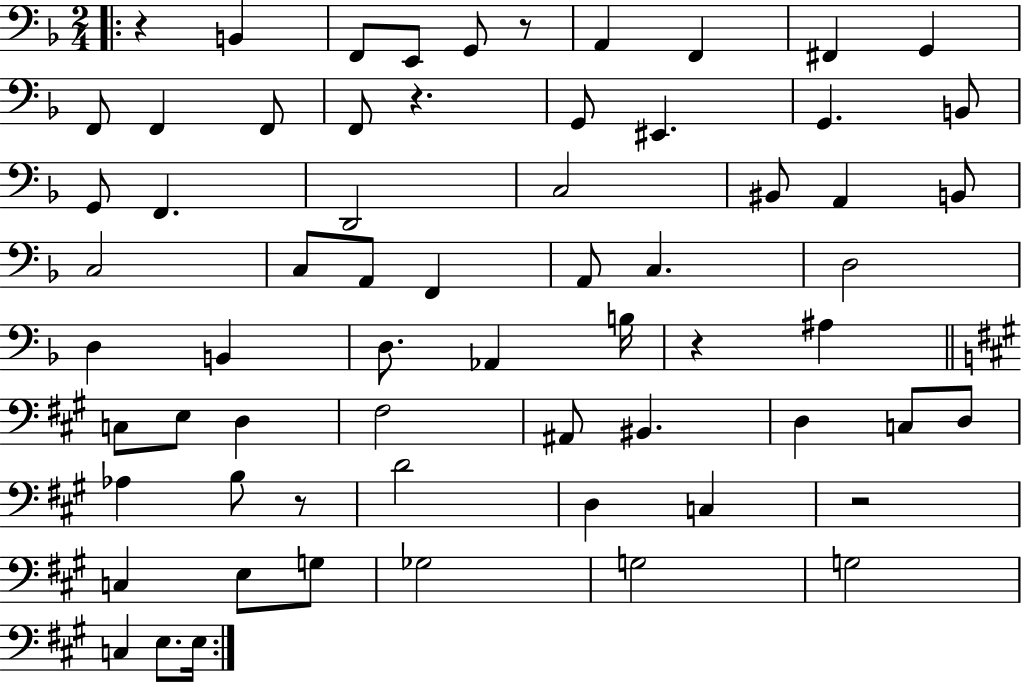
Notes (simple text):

R/q B2/q F2/e E2/e G2/e R/e A2/q F2/q F#2/q G2/q F2/e F2/q F2/e F2/e R/q. G2/e E#2/q. G2/q. B2/e G2/e F2/q. D2/h C3/h B#2/e A2/q B2/e C3/h C3/e A2/e F2/q A2/e C3/q. D3/h D3/q B2/q D3/e. Ab2/q B3/s R/q A#3/q C3/e E3/e D3/q F#3/h A#2/e B#2/q. D3/q C3/e D3/e Ab3/q B3/e R/e D4/h D3/q C3/q R/h C3/q E3/e G3/e Gb3/h G3/h G3/h C3/q E3/e. E3/s